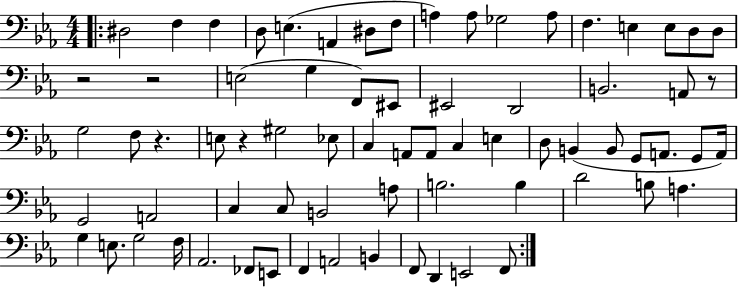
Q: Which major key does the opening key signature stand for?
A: Eb major